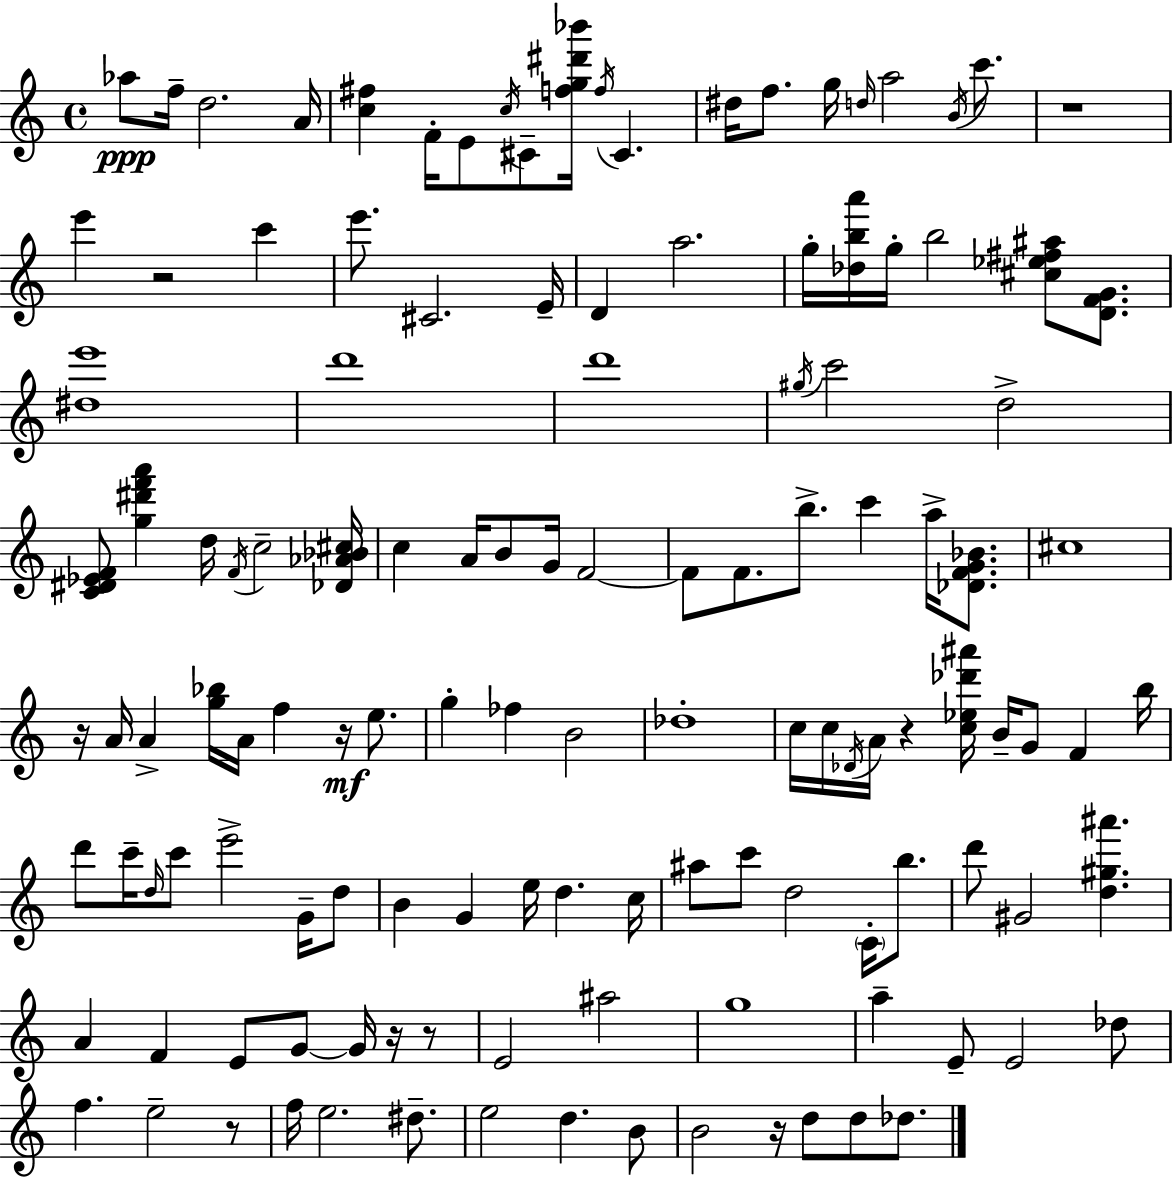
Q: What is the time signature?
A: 4/4